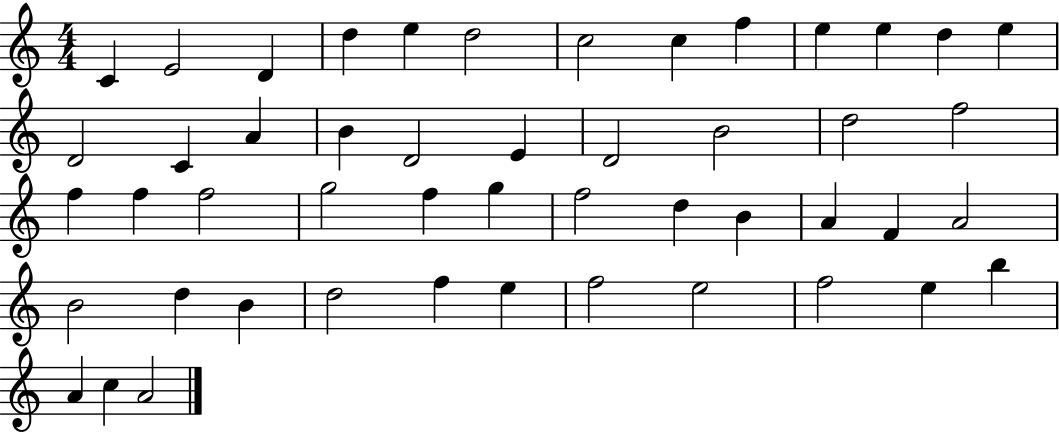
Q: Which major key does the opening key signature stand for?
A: C major